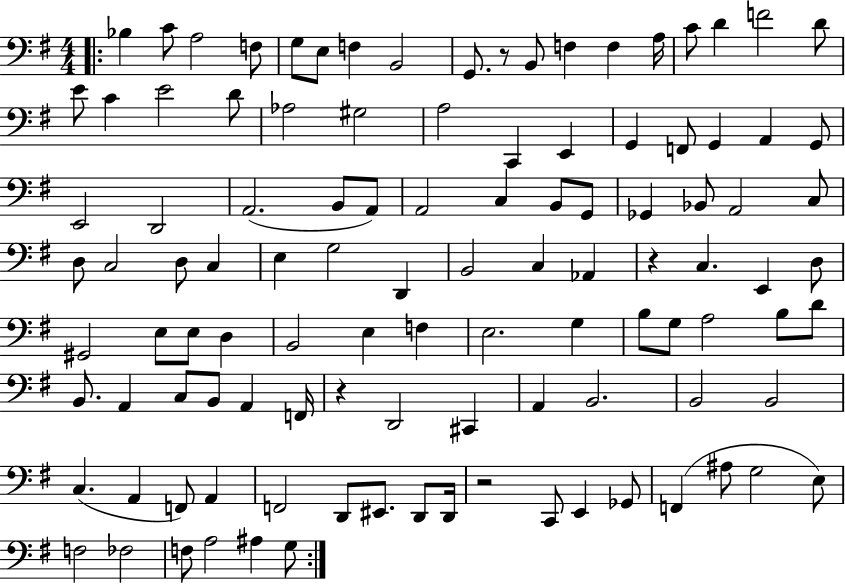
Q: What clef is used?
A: bass